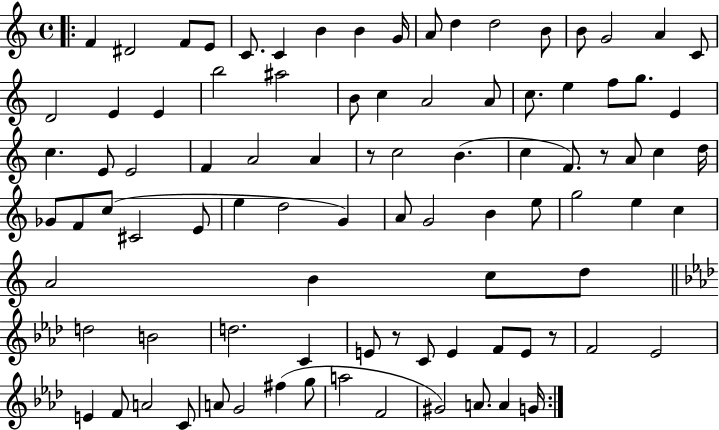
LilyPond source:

{
  \clef treble
  \time 4/4
  \defaultTimeSignature
  \key c \major
  \repeat volta 2 { \bar ".|:" f'4 dis'2 f'8 e'8 | c'8. c'4 b'4 b'4 g'16 | a'8 d''4 d''2 b'8 | b'8 g'2 a'4 c'8 | \break d'2 e'4 e'4 | b''2 ais''2 | b'8 c''4 a'2 a'8 | c''8. e''4 f''8 g''8. e'4 | \break c''4. e'8 e'2 | f'4 a'2 a'4 | r8 c''2 b'4.( | c''4 f'8.) r8 a'8 c''4 d''16 | \break ges'8 f'8 c''8( cis'2 e'8 | e''4 d''2 g'4) | a'8 g'2 b'4 e''8 | g''2 e''4 c''4 | \break a'2 b'4 c''8 d''8 | \bar "||" \break \key aes \major d''2 b'2 | d''2. c'4 | e'8 r8 c'8 e'4 f'8 e'8 r8 | f'2 ees'2 | \break e'4 f'8 a'2 c'8 | a'8 g'2 fis''4( g''8 | a''2 f'2 | gis'2) a'8. a'4 g'16 | \break }
}